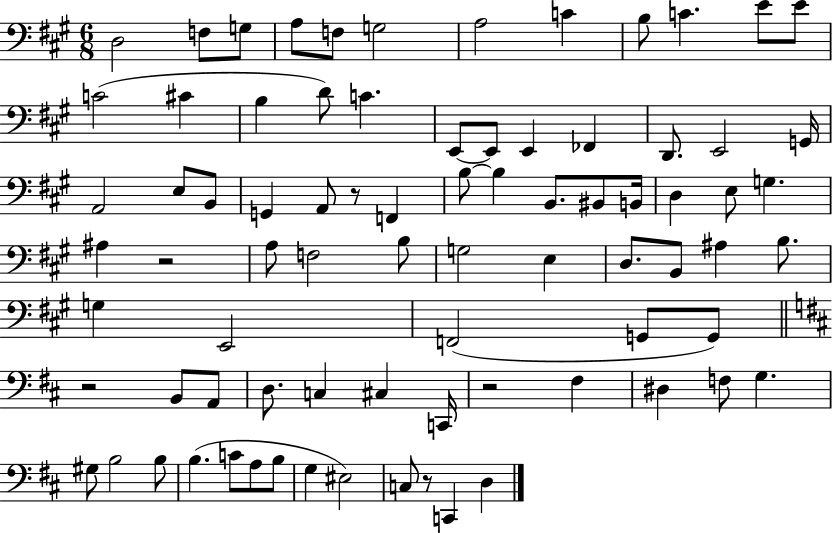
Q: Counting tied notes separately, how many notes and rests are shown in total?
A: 80